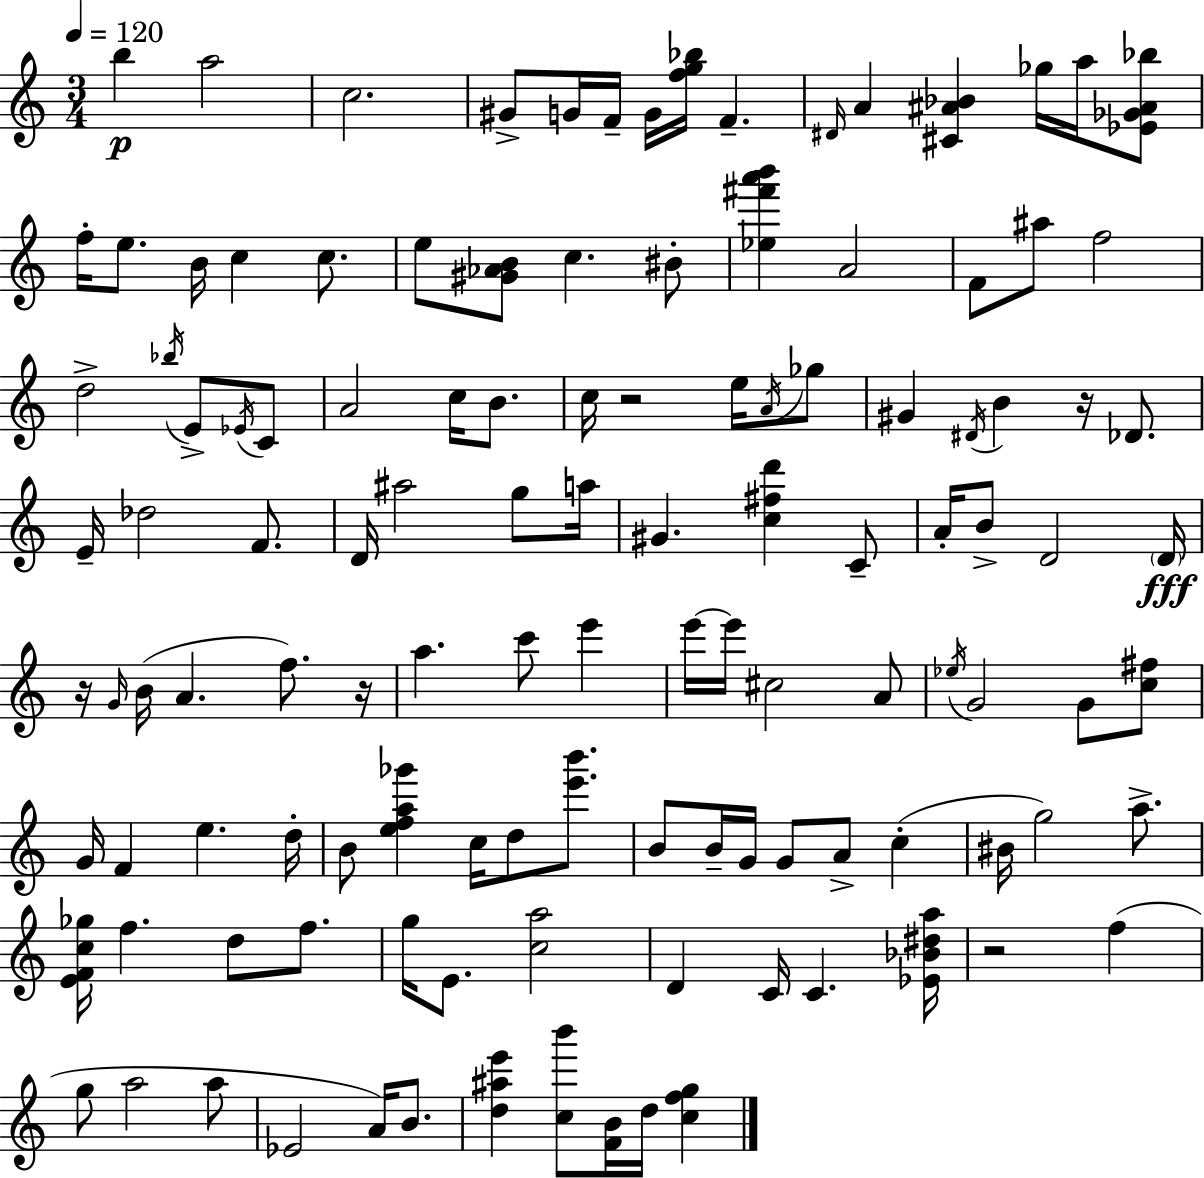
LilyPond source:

{
  \clef treble
  \numericTimeSignature
  \time 3/4
  \key c \major
  \tempo 4 = 120
  b''4\p a''2 | c''2. | gis'8-> g'16 f'16-- g'16 <f'' g'' bes''>16 f'4.-- | \grace { dis'16 } a'4 <cis' ais' bes'>4 ges''16 a''16 <ees' ges' ais' bes''>8 | \break f''16-. e''8. b'16 c''4 c''8. | e''8 <gis' aes' b'>8 c''4. bis'8-. | <ees'' fis''' a''' b'''>4 a'2 | f'8 ais''8 f''2 | \break d''2-> \acciaccatura { bes''16 } e'8-> \acciaccatura { ees'16 } c'8 | a'2 c''16 b'8. | c''16 r2 e''16 \acciaccatura { a'16 } ges''8 | gis'4 \acciaccatura { dis'16 } b'4 r16 des'8. | \break e'16-- des''2 f'8. | d'16 ais''2 g''8 a''16 | gis'4. <c'' fis'' d'''>4 c'8-- | a'16-. b'8-> d'2 \parenthesize d'16\fff | \break r16 \grace { g'16 }( b'16 a'4. f''8.) r16 | a''4. c'''8 e'''4 | e'''16~ e'''16 cis''2 a'8 | \acciaccatura { ees''16 } g'2 g'8 <c'' fis''>8 | \break g'16 f'4 e''4. d''16-. | b'8 <e'' f'' a'' ges'''>4 c''16 d''8 <e''' b'''>8. | b'8 b'16-- g'16 g'8 a'8-> c''4-.( | bis'16 g''2) a''8.-> | \break <e' f' c'' ges''>16 f''4. d''8 f''8. | g''16 e'8. <c'' a''>2 | d'4 c'16 c'4. <ees' bes' dis'' a''>16 | r2 f''4( | \break g''8 a''2 a''8 | ees'2 a'16) b'8. | <d'' ais'' e'''>4 <c'' b'''>8 <f' b'>16 d''16 <c'' f'' g''>4 | \bar "|."
}